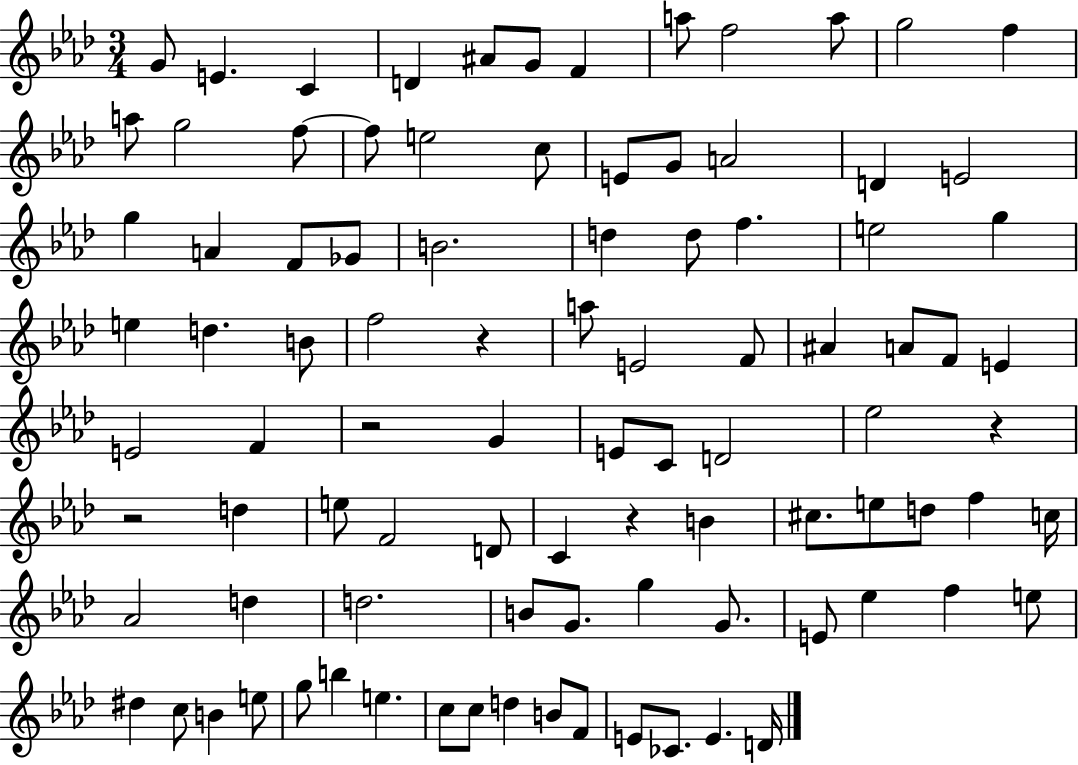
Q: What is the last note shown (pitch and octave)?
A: D4